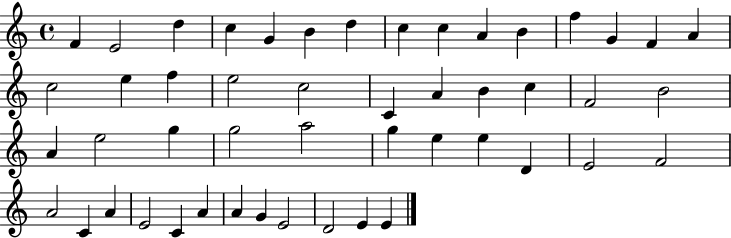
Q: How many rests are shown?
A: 0